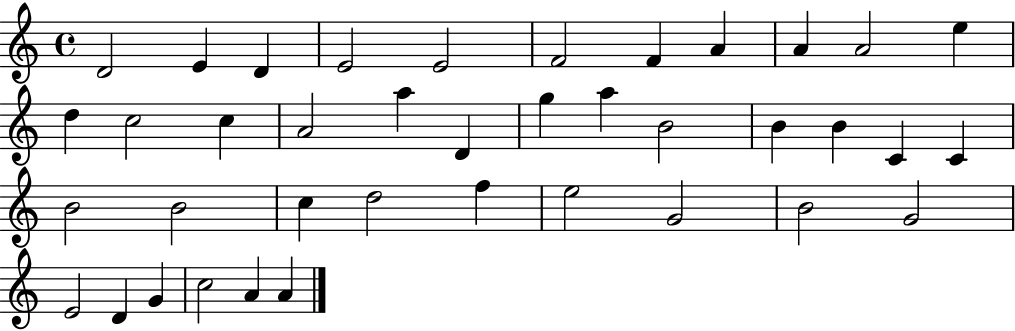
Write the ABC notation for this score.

X:1
T:
M:C
L:1/8
K:C
D4 E2 D2 | E4 E4 | F4 F2 A2 | A2 A4 e2 |
d2 c4 c2 | A4 a2 D2 | g2 a2 B4 | B2 B2 C2 C2 |
B4 B4 | c2 d4 f2 | e4 G4 | B4 G4 |
E4 D2 G2 | c4 A2 A2 |]